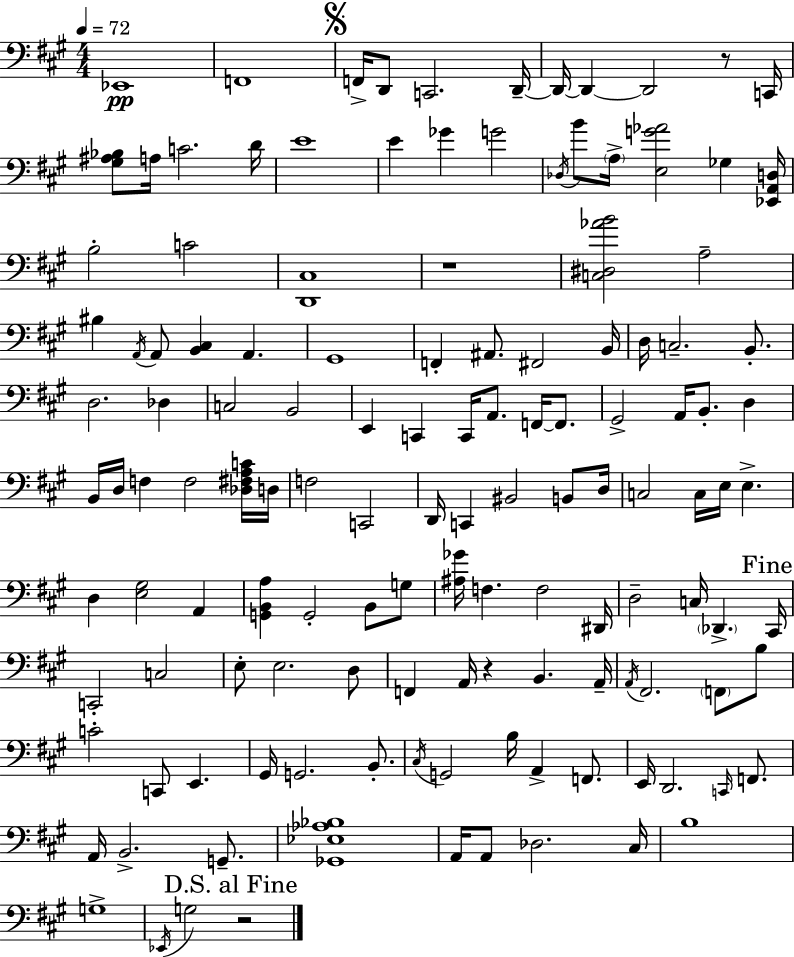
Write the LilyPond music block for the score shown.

{
  \clef bass
  \numericTimeSignature
  \time 4/4
  \key a \major
  \tempo 4 = 72
  ees,1\pp | f,1 | \mark \markup { \musicglyph "scripts.segno" } f,16-> d,8 c,2. d,16--~ | d,16~ d,4~ d,2 r8 c,16 | \break <gis ais bes>8 a16 c'2. d'16 | e'1 | e'4 ges'4 g'2 | \acciaccatura { des16 } b'8 \parenthesize a16-> <e g' aes'>2 ges4 <ees, a, d>16 | \break b2-. c'2 | <d, cis>1 | r1 | <c dis aes' b'>2 a2-- | \break bis4 \acciaccatura { a,16 } a,8 <b, cis>4 a,4. | gis,1 | f,4-. ais,8. fis,2 b,16 | d16 c2.-- b,8.-. | \break d2. des4 | c2 b,2 | e,4 c,4 c,16 a,8. f,16~ f,8. | gis,2-> a,16 b,8.-. d4 | \break b,16 d16 f4 f2 <des fis a c'>16 d16 | f2 c,2 | d,16 c,4 bis,2 b,8 d16 | c2 c16 e16 e4.-> | \break d4 <e gis>2 a,4 | <g, b, a>4 g,2-. b,8 g8 | <ais ges'>16 f4. f2 dis,16 | d2-- c16 \parenthesize des,4.-> cis,16 | \break \once \override Score.RehearsalMark.break-visibility = #begin-of-line-invisible \once \override Score.RehearsalMark.self-alignment-X = #RIGHT \mark "Fine" c,2-. c2 | e8-. e2. d8 | f,4 a,16 r4 b,4. a,16-- | \acciaccatura { a,16 } fis,2. \parenthesize f,8 b8 | \break c'2-. c,8 e,4. | gis,16 g,2. b,8.-. | \acciaccatura { cis16 } g,2 b16 a,4-> f,8. | e,16 d,2. \grace { c,16 } f,8. | \break a,16 b,2.-> g,8.-- | <ges, ees aes bes>1 | a,16 a,8 des2. cis16 | b1 | \break g1-> | \acciaccatura { ees,16 } g2 r2 | \once \override Score.RehearsalMark.break-visibility = #begin-of-line-invisible \once \override Score.RehearsalMark.self-alignment-X = #RIGHT \mark "D.S. al Fine" \bar "|."
}